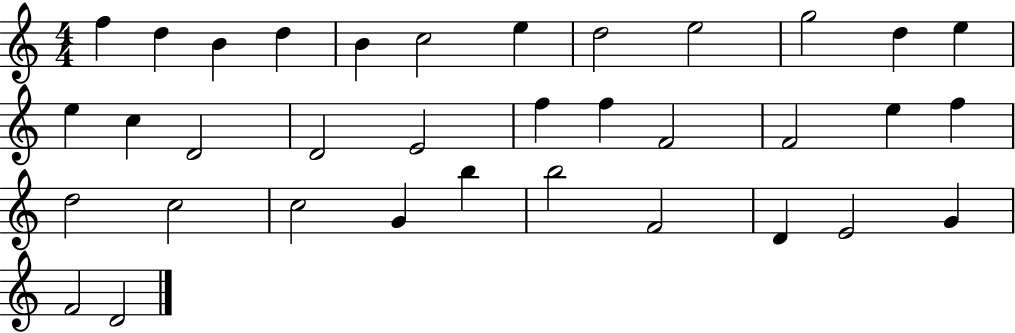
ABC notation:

X:1
T:
M:4/4
L:1/8
K:C
f2 d2 B2 d2 | B2 c4 e2 | d4 e4 | g4 d2 e2 |
e2 c2 D4 | D4 E4 | f2 f2 F4 | F4 e2 f2 |
d4 c4 | c4 G2 b2 | b4 F4 | D2 E4 G2 |
F4 D4 |]